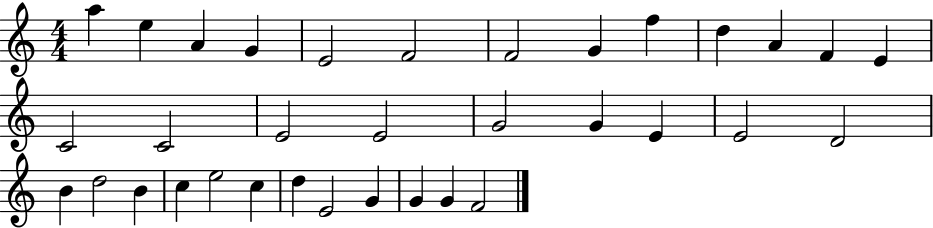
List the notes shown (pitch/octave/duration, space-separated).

A5/q E5/q A4/q G4/q E4/h F4/h F4/h G4/q F5/q D5/q A4/q F4/q E4/q C4/h C4/h E4/h E4/h G4/h G4/q E4/q E4/h D4/h B4/q D5/h B4/q C5/q E5/h C5/q D5/q E4/h G4/q G4/q G4/q F4/h